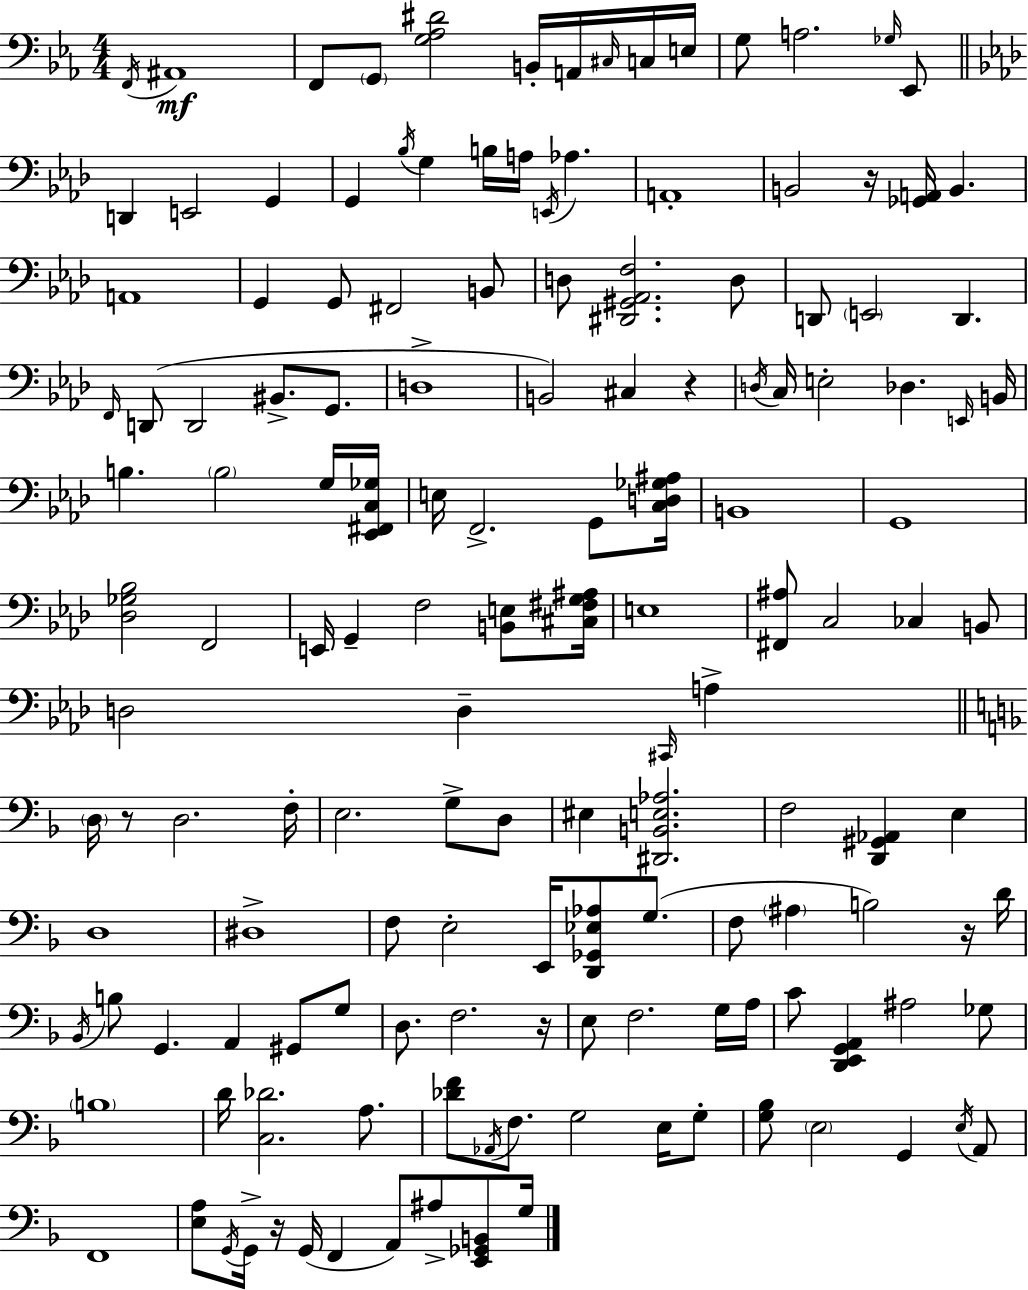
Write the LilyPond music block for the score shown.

{
  \clef bass
  \numericTimeSignature
  \time 4/4
  \key ees \major
  \acciaccatura { f,16 }\mf ais,1 | f,8 \parenthesize g,8 <g aes dis'>2 b,16-. a,16 \grace { cis16 } c16 e16 | g8 a2. \grace { ges16 } ees,8 | \bar "||" \break \key aes \major d,4 e,2 g,4 | g,4 \acciaccatura { bes16 } g4 b16 a16 \acciaccatura { e,16 } aes4. | a,1-. | b,2 r16 <ges, a,>16 b,4. | \break a,1 | g,4 g,8 fis,2 b,8 | d8 <dis, gis, aes, f>2. d8 | d,8 \parenthesize e,2 d,4. | \break \grace { f,16 } d,8( d,2 bis,8.-> g,8. | d1-> | b,2) cis4 r4 | \acciaccatura { d16 } c16 e2-. des4. \grace { e,16 } b,16 | \break b4. \parenthesize b2 g16 <ees, fis, c ges>16 | e16 f,2.-> g,8 <c d ges ais>16 | b,1 | g,1 | \break <des ges bes>2 f,2 | e,16 g,4-- f2 <b, e>8 <cis fis g ais>16 | e1 | <fis, ais>8 c2 ces4 b,8 | \break d2 d4-- \grace { cis,16 } a4-> | \bar "||" \break \key f \major \parenthesize d16 r8 d2. f16-. | e2. g8-> d8 | eis4 <dis, b, e aes>2. | f2 <d, gis, aes,>4 e4 | \break d1 | dis1-> | f8 e2-. e,16 <d, ges, ees aes>8 g8.( | f8 \parenthesize ais4 b2) r16 d'16 | \break \acciaccatura { bes,16 } b8 g,4. a,4 gis,8 g8 | d8. f2. r16 | e8 f2. g16 a16 | c'8 <d, e, g, a,>4 ais2 ges8 | \break \parenthesize b1 | d'16 <c des'>2. a8. | <des' f'>8 \acciaccatura { aes,16 } f8. g2 e16 g8-. | <g bes>8 \parenthesize e2 g,4 \acciaccatura { e16 } a,8 | \break f,1 | <e a>8 \acciaccatura { g,16 } g,16-> r16 g,16( f,4 a,8) ais8-> <e, ges, b,>8 g16 | \bar "|."
}